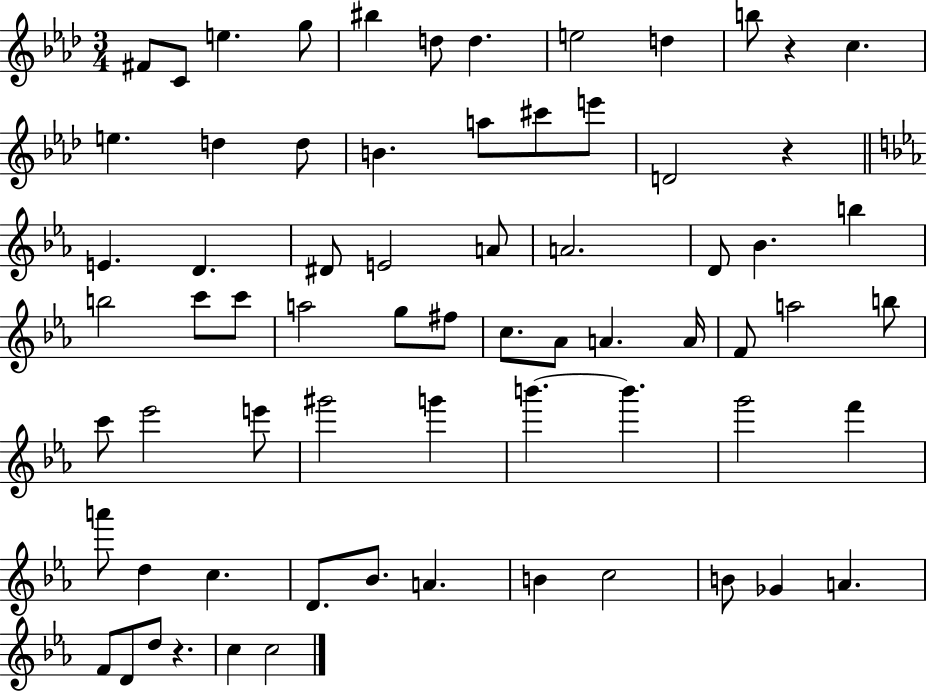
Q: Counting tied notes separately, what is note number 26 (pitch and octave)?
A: D4